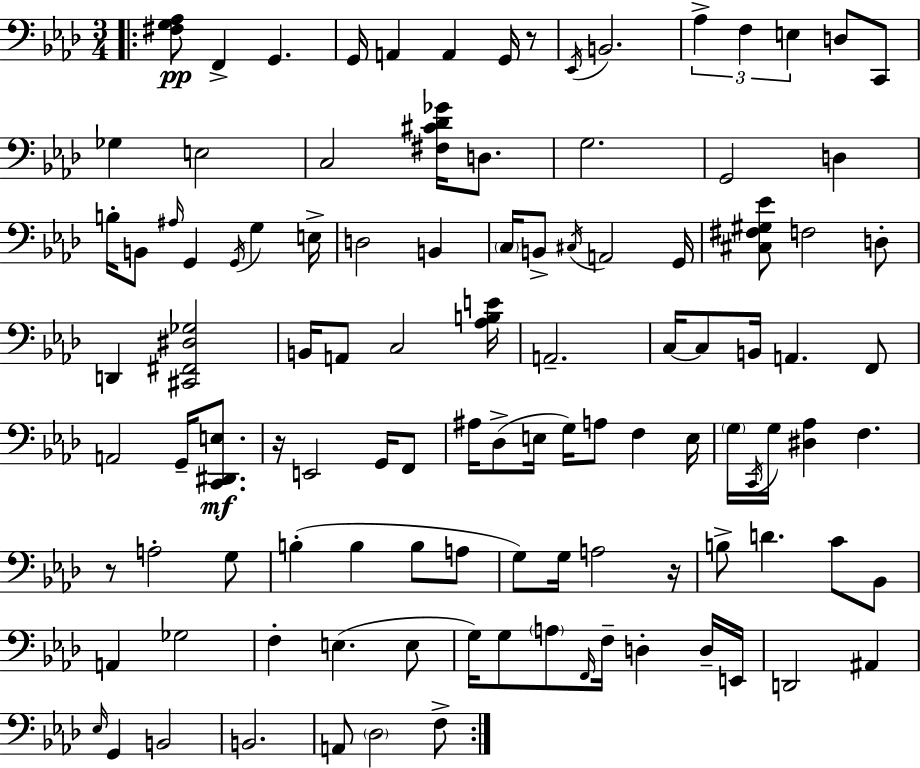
[F#3,G3,Ab3]/e F2/q G2/q. G2/s A2/q A2/q G2/s R/e {Eb2/s} B2/h. 3(Ab3/q F3/q E3/q) D3/e C2/e Gb3/q E3/h C3/h [F#3,C#4,Db4,Gb4]/s D3/e. G3/h. G2/h D3/q B3/s B2/e {A#3/s} G2/q {G2/s} G3/q E3/s D3/h B2/q C3/s B2/e {C#3/s} A2/h G2/s [C#3,F#3,G#3,Eb4]/e F3/h D3/e D2/q [C#2,F#2,D#3,Gb3]/h B2/s A2/e C3/h [Ab3,B3,E4]/s A2/h. C3/s C3/e B2/s A2/q. F2/e A2/h G2/s [C2,D#2,E3]/e. R/s E2/h G2/s F2/e A#3/s Db3/e E3/s G3/s A3/e F3/q E3/s G3/s {C2/s} G3/s [D#3,Ab3]/q F3/q. R/e A3/h G3/e B3/q B3/q B3/e A3/e G3/e G3/s A3/h R/s B3/e D4/q. C4/e Bb2/e A2/q Gb3/h F3/q E3/q. E3/e G3/s G3/e A3/e {F2/s} F3/s D3/q D3/s E2/s D2/h A#2/q {Eb3/s} G2/q B2/h B2/h. A2/e Db3/h F3/e